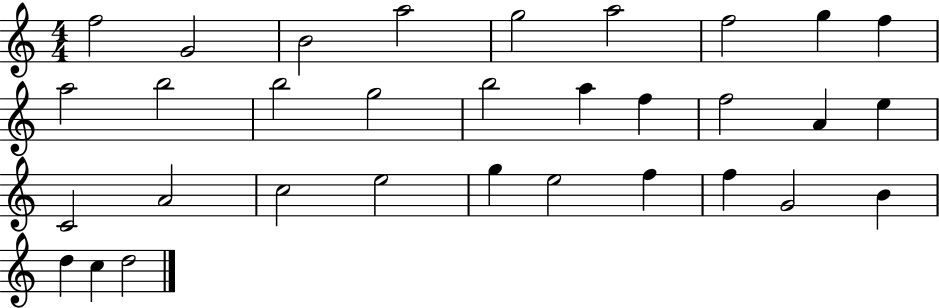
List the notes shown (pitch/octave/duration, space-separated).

F5/h G4/h B4/h A5/h G5/h A5/h F5/h G5/q F5/q A5/h B5/h B5/h G5/h B5/h A5/q F5/q F5/h A4/q E5/q C4/h A4/h C5/h E5/h G5/q E5/h F5/q F5/q G4/h B4/q D5/q C5/q D5/h